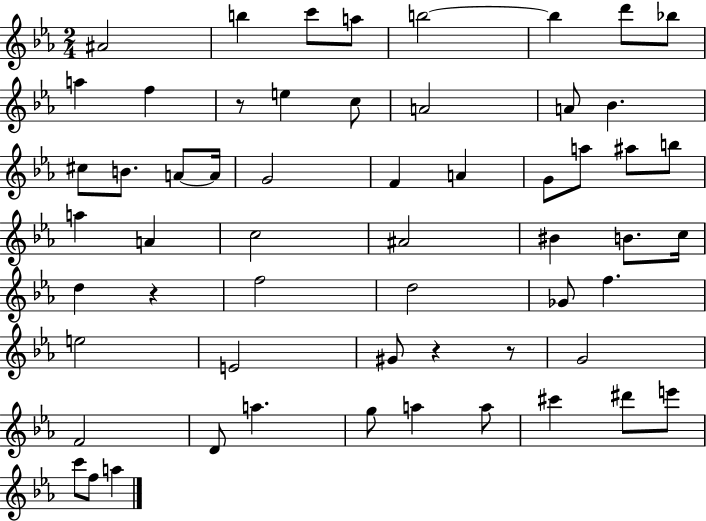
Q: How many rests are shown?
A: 4